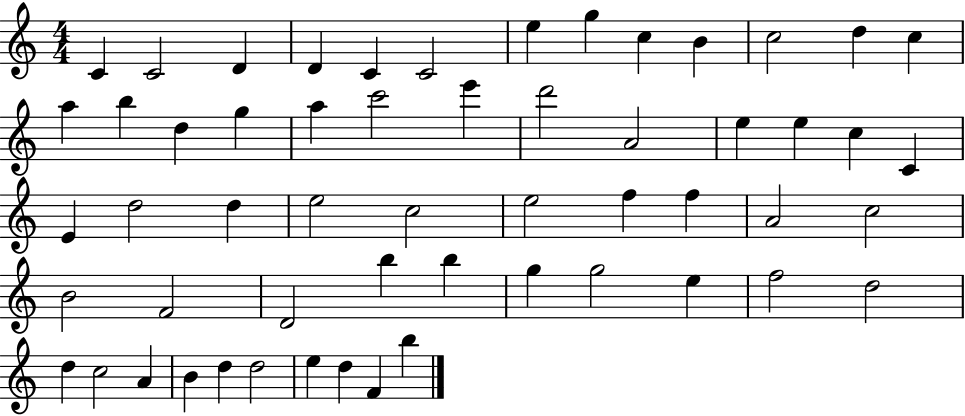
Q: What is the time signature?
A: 4/4